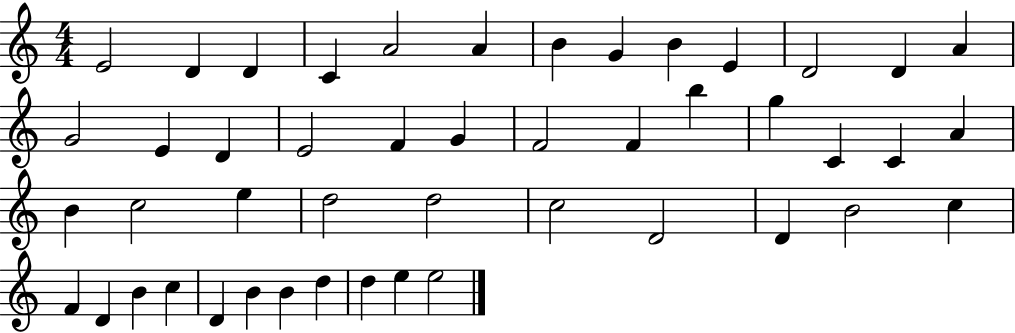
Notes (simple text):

E4/h D4/q D4/q C4/q A4/h A4/q B4/q G4/q B4/q E4/q D4/h D4/q A4/q G4/h E4/q D4/q E4/h F4/q G4/q F4/h F4/q B5/q G5/q C4/q C4/q A4/q B4/q C5/h E5/q D5/h D5/h C5/h D4/h D4/q B4/h C5/q F4/q D4/q B4/q C5/q D4/q B4/q B4/q D5/q D5/q E5/q E5/h